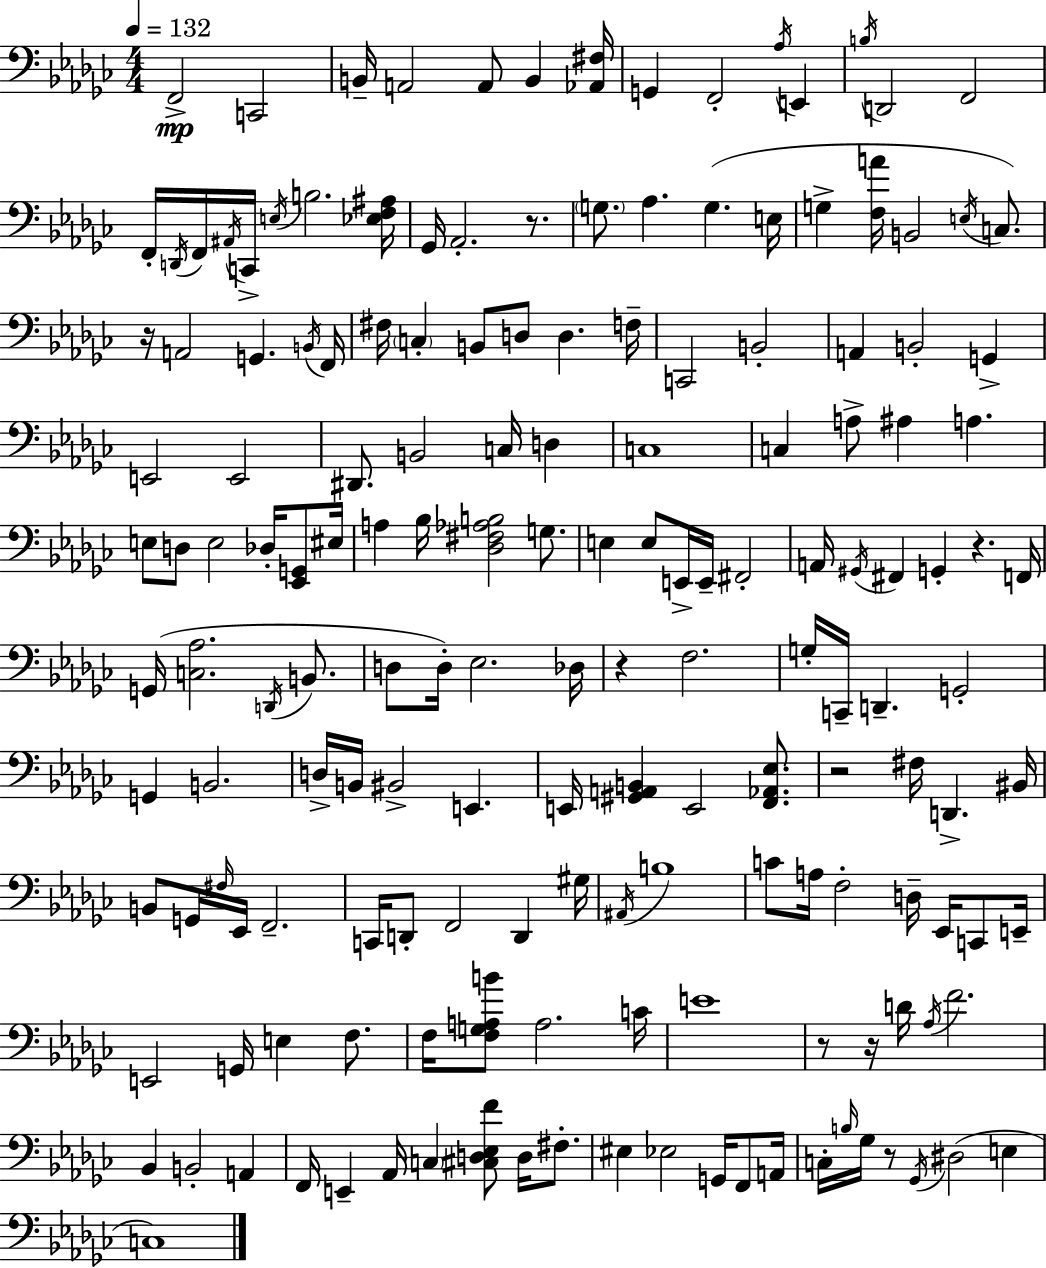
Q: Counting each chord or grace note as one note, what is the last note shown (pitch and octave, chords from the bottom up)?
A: C3